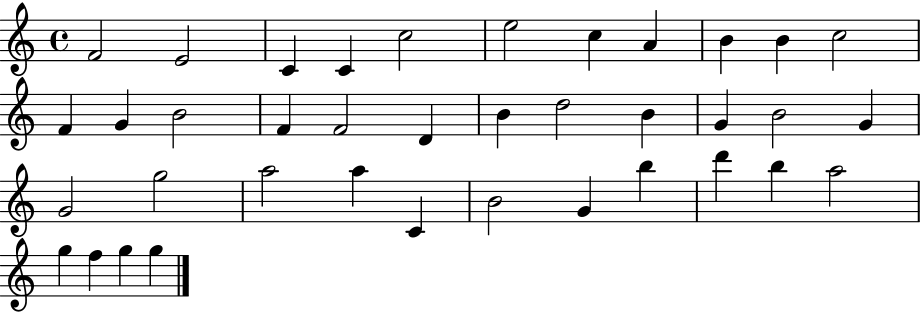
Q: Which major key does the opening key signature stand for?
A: C major